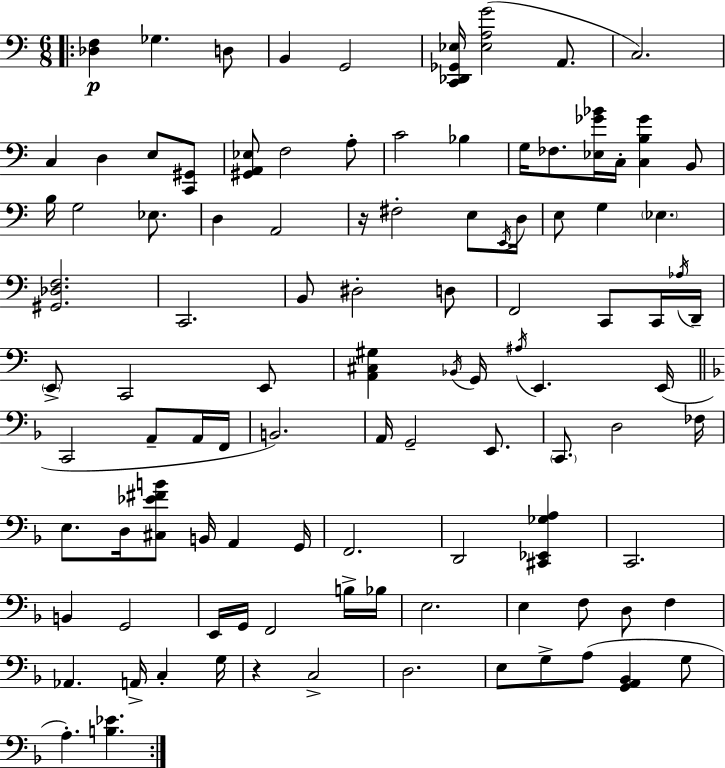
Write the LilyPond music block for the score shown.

{
  \clef bass
  \numericTimeSignature
  \time 6/8
  \key c \major
  \repeat volta 2 { \bar ".|:" <des f>4\p ges4. d8 | b,4 g,2 | <c, des, ges, ees>16 <ees a g'>2( a,8. | c2.) | \break c4 d4 e8 <c, gis,>8 | <gis, a, ees>8 f2 a8-. | c'2 bes4 | g16 fes8. <ees ges' bes'>16 c16-. <c b ges'>4 b,8 | \break b16 g2 ees8. | d4 a,2 | r16 fis2-. e8 \acciaccatura { e,16 } d16 | e8 g4 \parenthesize ees4. | \break <gis, des f>2. | c,2. | b,8 dis2-. d8 | f,2 c,8 c,16 \acciaccatura { aes16 } d,16-- | \break \parenthesize e,8-> c,2 e,8 | <a, cis gis>4 \acciaccatura { bes,16 } g,16 \acciaccatura { ais16 } e,4. e,16( | \bar "||" \break \key f \major c,2 a,8-- a,16 f,16 | b,2.) | a,16 g,2-- e,8. | \parenthesize c,8. d2 fes16 | \break e8. d16 <cis ees' fis' b'>8 b,16 a,4 g,16 | f,2. | d,2 <cis, ees, ges a>4 | c,2. | \break b,4 g,2 | e,16 g,16 f,2 b16-> bes16 | e2. | e4 f8 d8 f4 | \break aes,4. a,16-> c4-. g16 | r4 c2-> | d2. | e8 g8-> a8( <g, a, bes,>4 g8 | \break a4.-.) <b ees'>4. | }
}